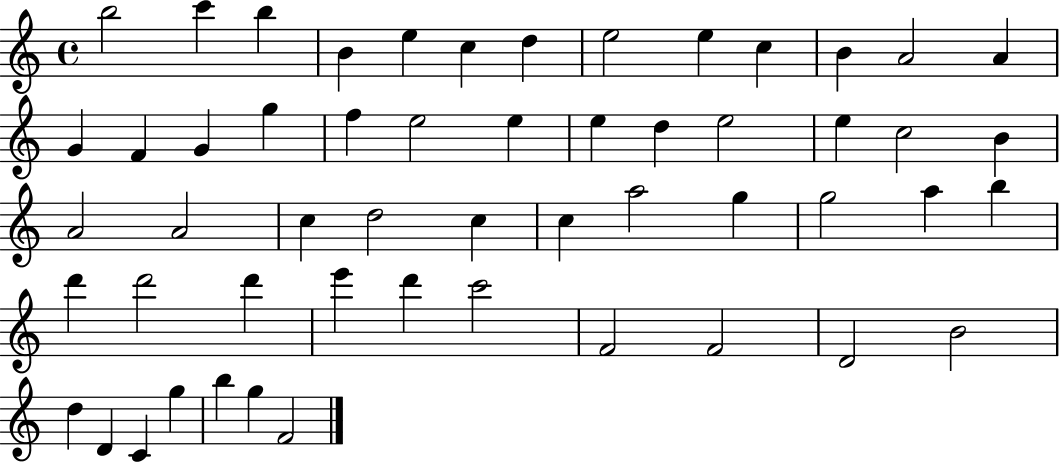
X:1
T:
M:C
L:1/8
K:C
b4 c'2 b2 | B2 e2 c2 d2 | e4 e2 c2 | B2 A4 A2 |
G2 F2 G2 g2 | f2 e4 e2 | e2 d2 e4 | e2 c4 B2 |
A4 A4 | c2 d4 c2 | c2 a4 g2 | g4 a2 b2 |
d'2 d'4 d'2 | e'2 d'2 c'4 | F4 F4 | D4 B4 |
d2 D2 C2 g2 | b2 g2 F4 |]